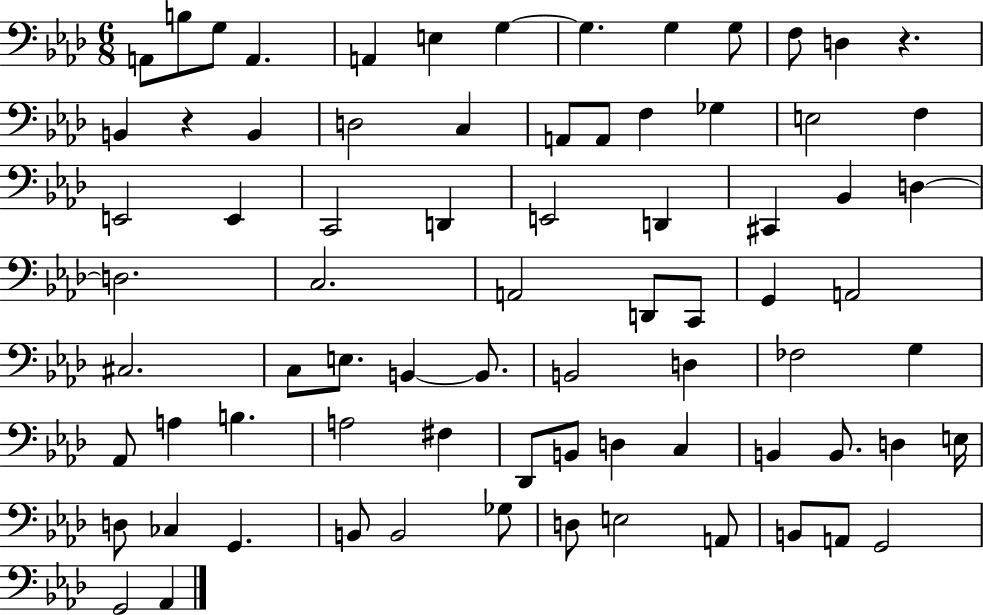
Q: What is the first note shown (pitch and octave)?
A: A2